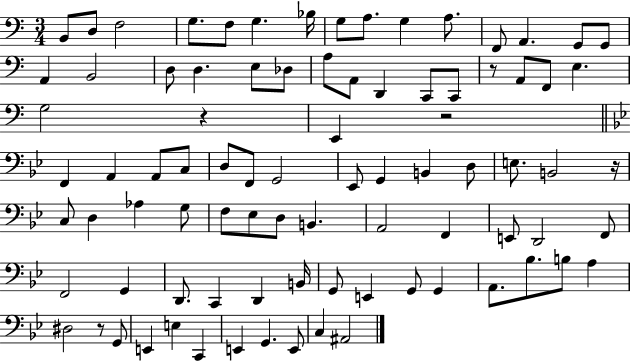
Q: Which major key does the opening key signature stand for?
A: C major